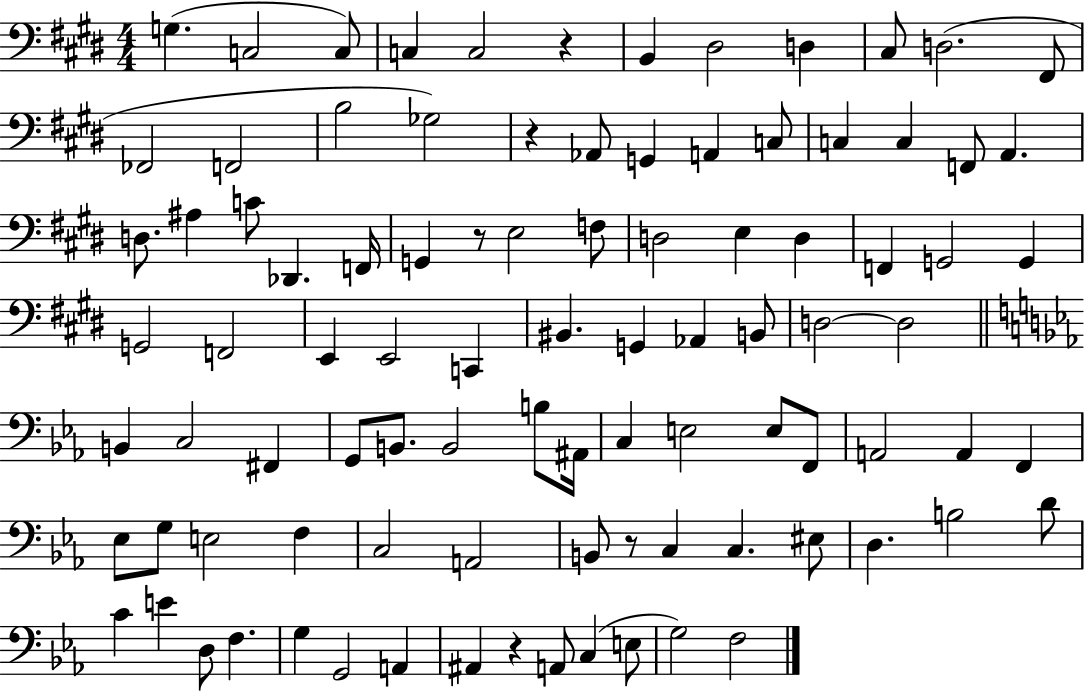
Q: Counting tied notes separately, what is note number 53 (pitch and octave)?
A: B2